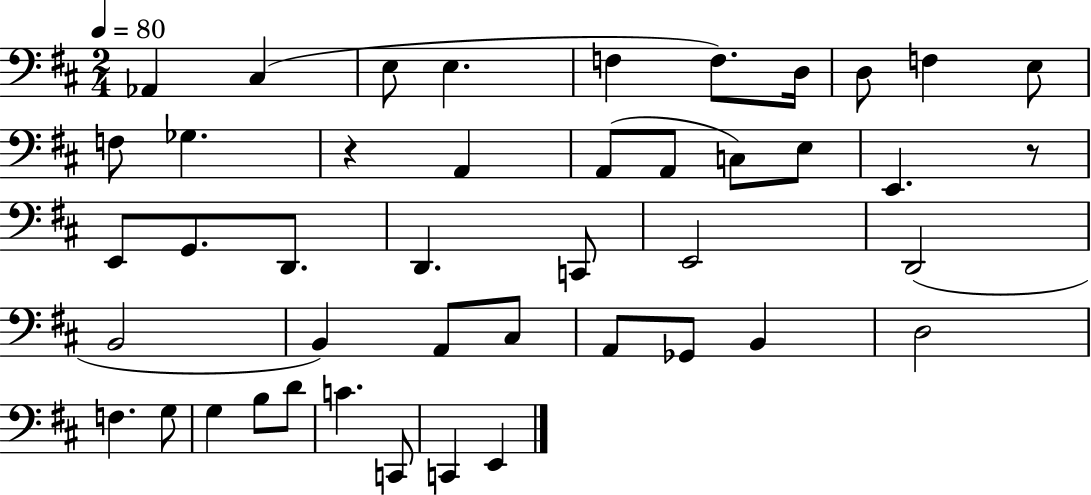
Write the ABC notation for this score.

X:1
T:
M:2/4
L:1/8
Q:1/4=80
K:D clef=bass
_A,,2 (C,2 | E, E,3 | =F,2 =F,3/2) D,/2 | D, =F,2 E, |
=F, _G,3 | z2 A,,2 | (A,, A,, =C,) E, | E,,3 z |
E,, G,,3/2 D,,3/2 | D,,3 =C,, | E,,4 | (D,,4 |
B,,4 | B,,2) A,, C, | A,, _G,, B,,2 | D,4 |
=F,3 G, | G,2 B, D | =C3 =C,, | =C,,2 E,,2 |]